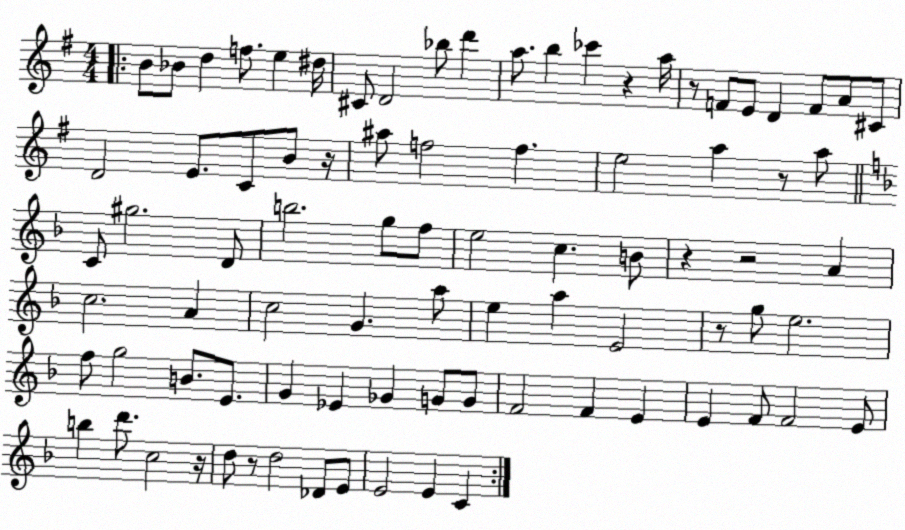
X:1
T:
M:4/4
L:1/8
K:G
|: B _B d2 =f3/2 e2 ^d/2 | ^C D4 _b d'2 | a3/2 b2 _c'2 z2 a/2 | z =F E D2 =F A ^C |
D4 E3/2 C B z/2 | ^a =f4 =f3 | e4 a2 z a ||
K:Dm
C ^g6 D | =b6 g f | e4 c3 =B | z2 z4 A2 |
c6 A2 | c4 G3 a | e2 a2 E4 | z g e6 |
f g4 =B3/2 E3/2 | G2 _E2 _G2 =G =G | F4 F2 E2 | E2 F F4 E |
=b2 d'3/2 c4 z/2 | d z d4 _D E | E4 E2 C2 :|